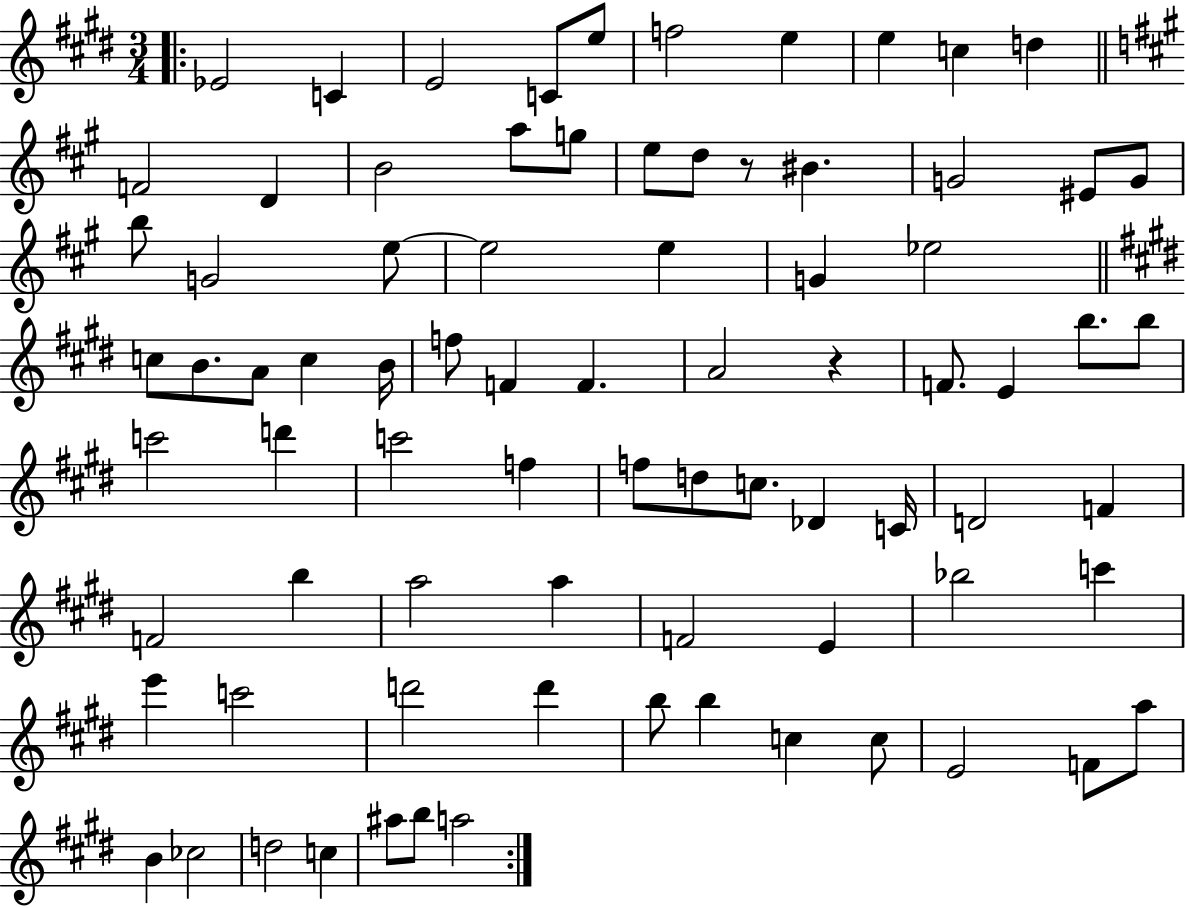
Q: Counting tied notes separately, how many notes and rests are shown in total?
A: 80